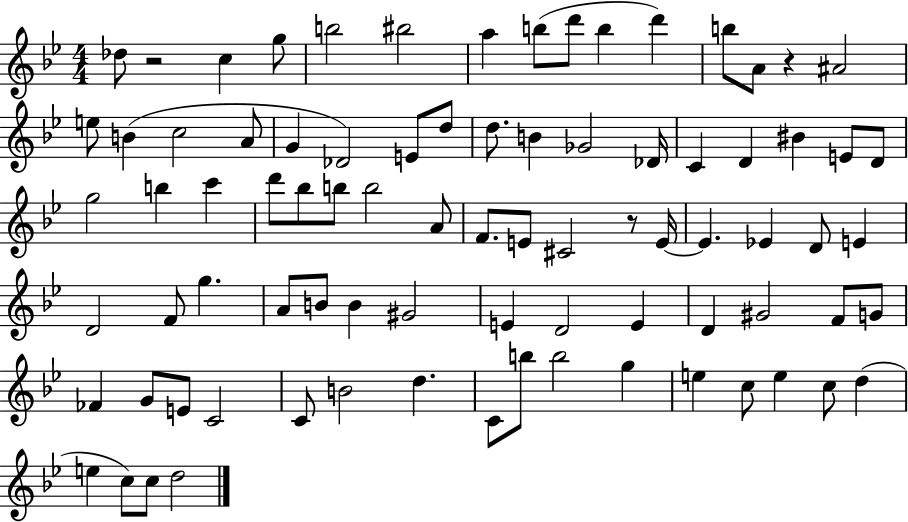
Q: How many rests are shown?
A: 3